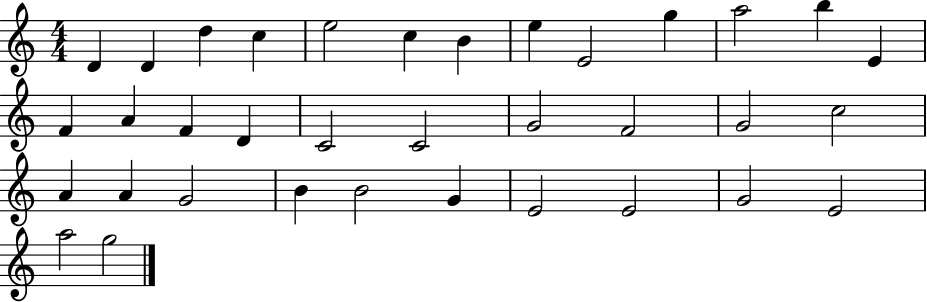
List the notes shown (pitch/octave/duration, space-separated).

D4/q D4/q D5/q C5/q E5/h C5/q B4/q E5/q E4/h G5/q A5/h B5/q E4/q F4/q A4/q F4/q D4/q C4/h C4/h G4/h F4/h G4/h C5/h A4/q A4/q G4/h B4/q B4/h G4/q E4/h E4/h G4/h E4/h A5/h G5/h